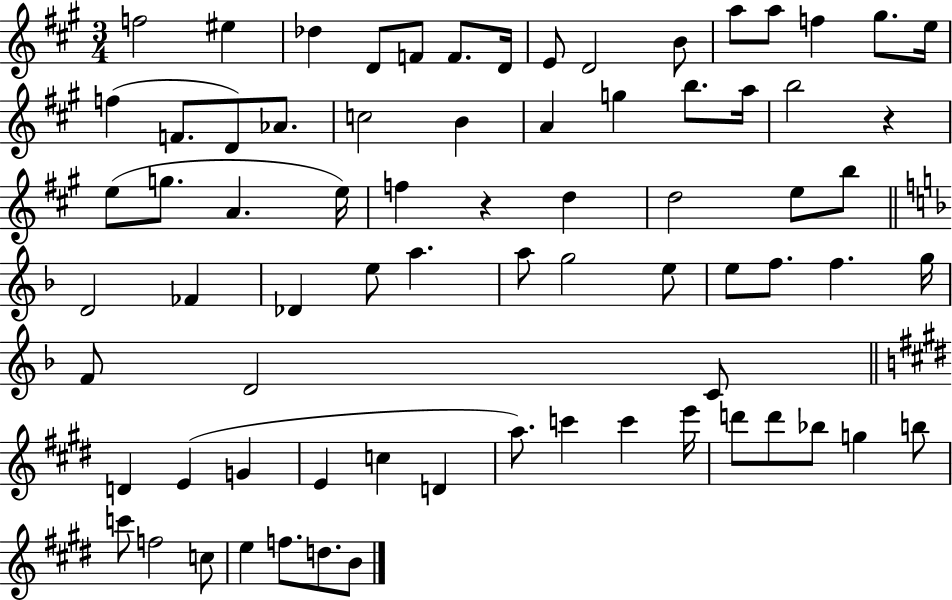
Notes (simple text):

F5/h E#5/q Db5/q D4/e F4/e F4/e. D4/s E4/e D4/h B4/e A5/e A5/e F5/q G#5/e. E5/s F5/q F4/e. D4/e Ab4/e. C5/h B4/q A4/q G5/q B5/e. A5/s B5/h R/q E5/e G5/e. A4/q. E5/s F5/q R/q D5/q D5/h E5/e B5/e D4/h Fb4/q Db4/q E5/e A5/q. A5/e G5/h E5/e E5/e F5/e. F5/q. G5/s F4/e D4/h C4/e D4/q E4/q G4/q E4/q C5/q D4/q A5/e. C6/q C6/q E6/s D6/e D6/e Bb5/e G5/q B5/e C6/e F5/h C5/e E5/q F5/e. D5/e. B4/e